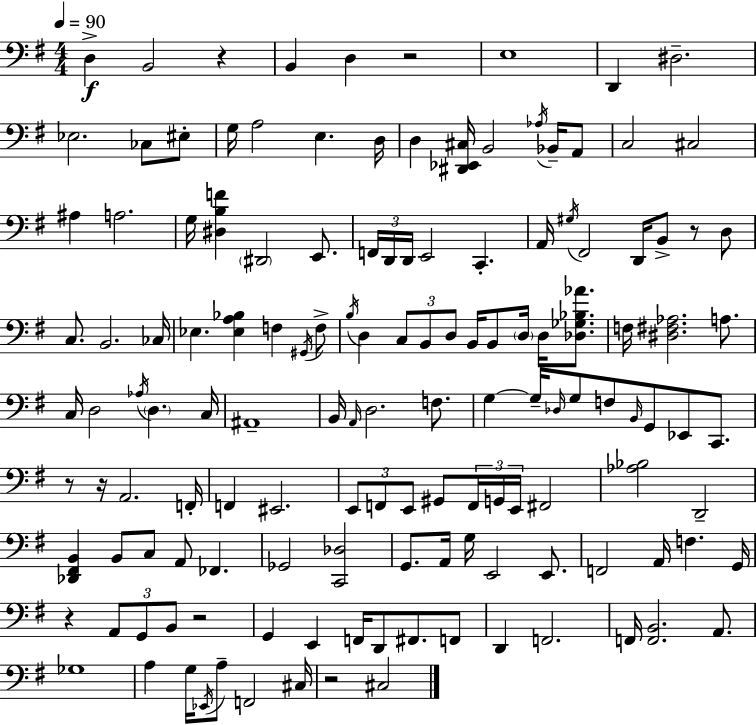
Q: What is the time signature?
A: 4/4